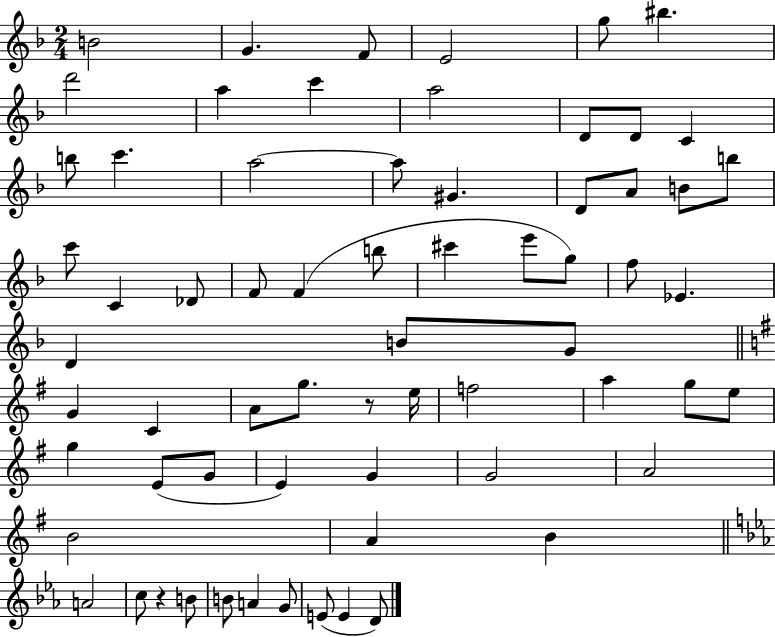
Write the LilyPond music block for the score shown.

{
  \clef treble
  \numericTimeSignature
  \time 2/4
  \key f \major
  b'2 | g'4. f'8 | e'2 | g''8 bis''4. | \break d'''2 | a''4 c'''4 | a''2 | d'8 d'8 c'4 | \break b''8 c'''4. | a''2~ | a''8 gis'4. | d'8 a'8 b'8 b''8 | \break c'''8 c'4 des'8 | f'8 f'4( b''8 | cis'''4 e'''8 g''8) | f''8 ees'4. | \break d'4 b'8 g'8 | \bar "||" \break \key g \major g'4 c'4 | a'8 g''8. r8 e''16 | f''2 | a''4 g''8 e''8 | \break g''4 e'8( g'8 | e'4) g'4 | g'2 | a'2 | \break b'2 | a'4 b'4 | \bar "||" \break \key c \minor a'2 | c''8 r4 b'8 | b'8 a'4 g'8 | e'8( e'4 d'8) | \break \bar "|."
}